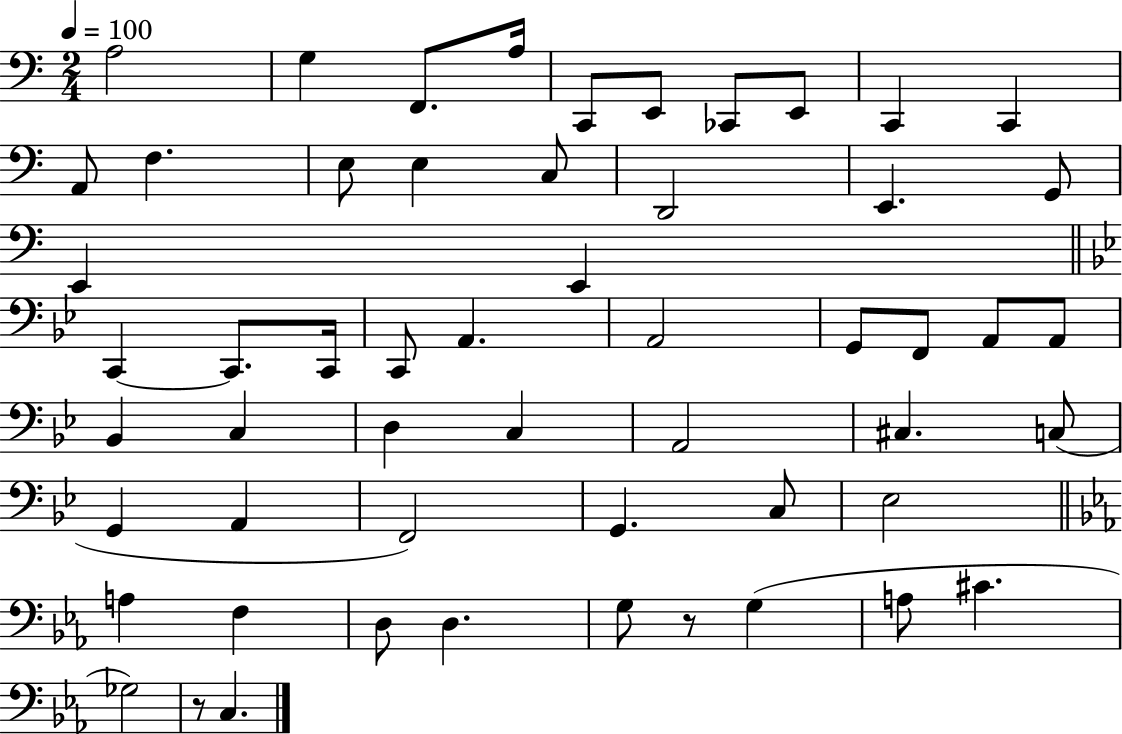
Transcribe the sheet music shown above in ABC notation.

X:1
T:
M:2/4
L:1/8
Q:1/4=100
K:C clef=bass
A,4 | G,2 F,,3/2 A,/2 | C,, E,, _C,, E,, | C,,2 C,,2 |
A,, F,3 | E, E,2 C, | D,,4 | E,,3 G,, |
E,,2 E,,2 ||
K:Bb clef=bass
C,,2- C,,3/2 C,,/2 | C,, A,,3 | A,,4 | G,, F,, A,, A,, |
B,,2 C,2 | D,2 C,2 | A,,4 | ^C,3 (=C, |
G,,2 A,,2 | F,,4) | G,,3 C, | E,4 ||
K:Cm clef=bass
=A,2 F,2 | D, D,3 | G, z (G,2 | =A, ^C3 |
_G,4) | z C,3 |]